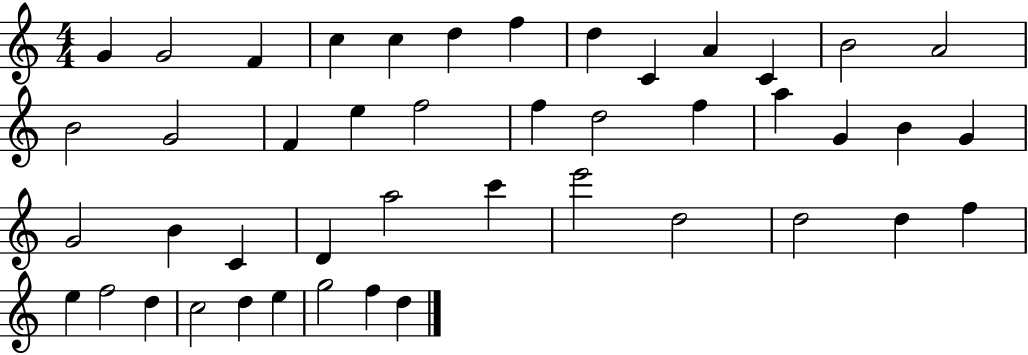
X:1
T:
M:4/4
L:1/8
K:C
G2 G4 F2 | c2 c2 d2 f2 | d2 C2 A2 C2 | B4 A4 |
B4 G4 | F2 e2 f4 | f2 d4 f2 | a2 G2 B2 G2 |
G4 B2 C2 | D2 a4 c'2 | e'4 d4 | d4 d2 f2 |
e2 f4 d2 | c4 d2 e2 | g4 f2 d2 |]